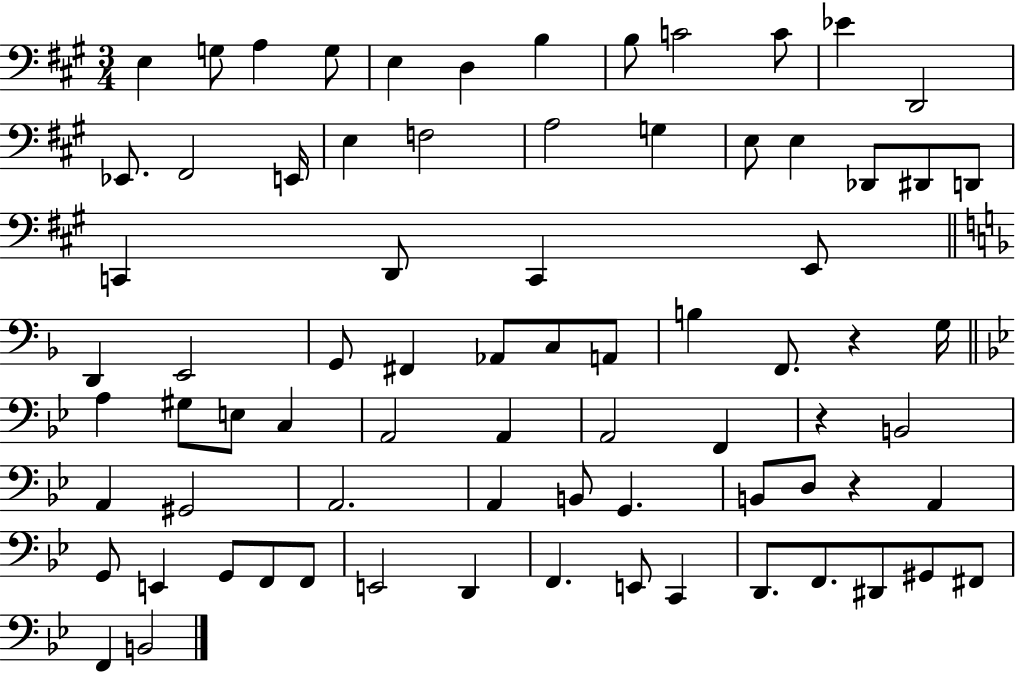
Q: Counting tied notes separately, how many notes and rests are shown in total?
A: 76